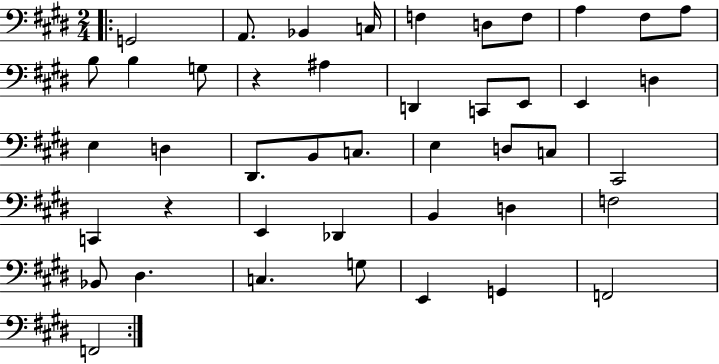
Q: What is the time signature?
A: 2/4